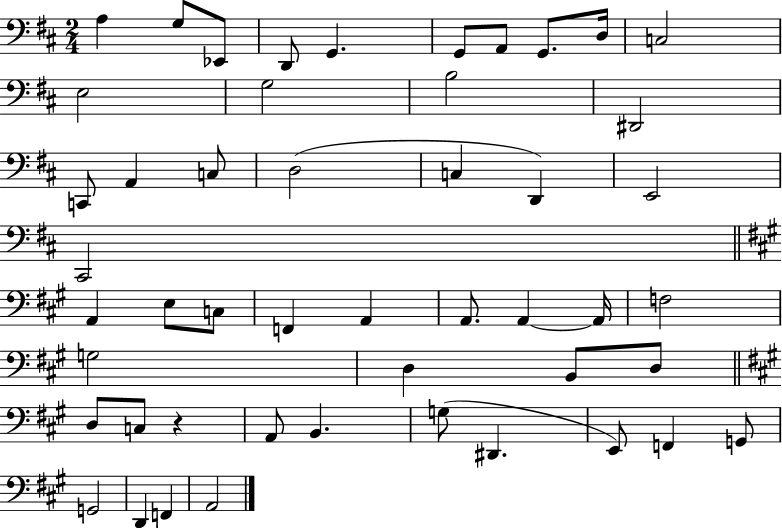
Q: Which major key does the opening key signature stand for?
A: D major